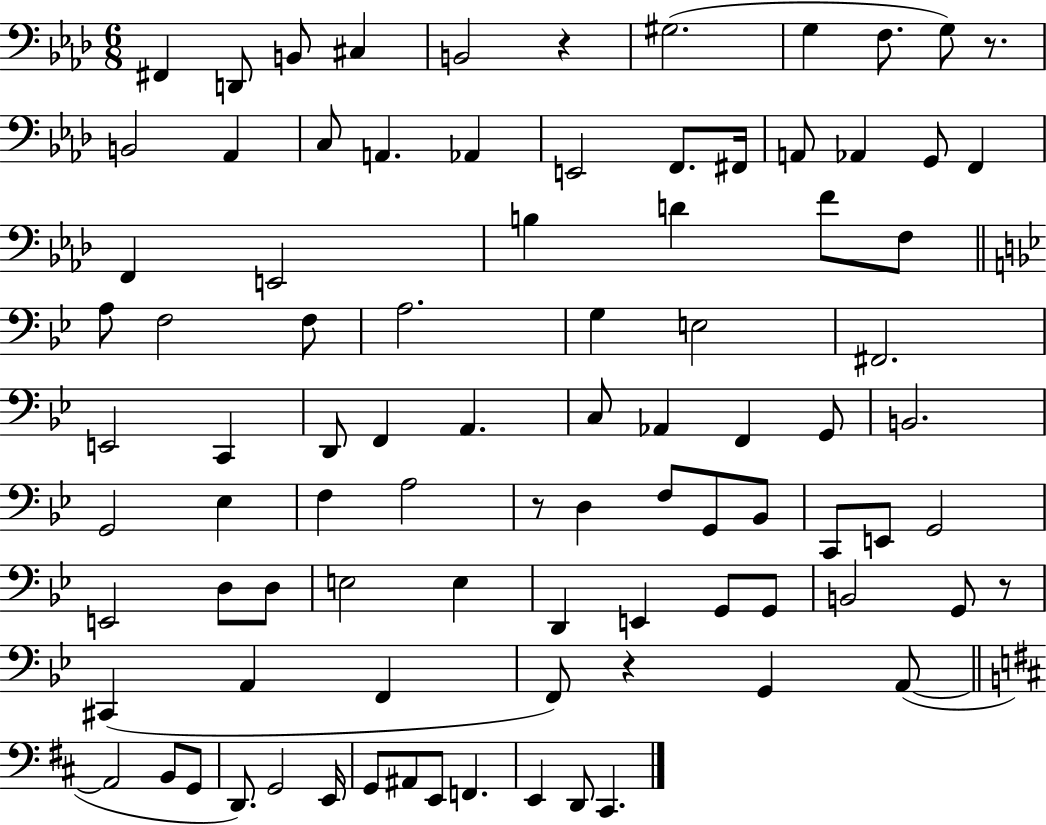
{
  \clef bass
  \numericTimeSignature
  \time 6/8
  \key aes \major
  fis,4 d,8 b,8 cis4 | b,2 r4 | gis2.( | g4 f8. g8) r8. | \break b,2 aes,4 | c8 a,4. aes,4 | e,2 f,8. fis,16 | a,8 aes,4 g,8 f,4 | \break f,4 e,2 | b4 d'4 f'8 f8 | \bar "||" \break \key bes \major a8 f2 f8 | a2. | g4 e2 | fis,2. | \break e,2 c,4 | d,8 f,4 a,4. | c8 aes,4 f,4 g,8 | b,2. | \break g,2 ees4 | f4 a2 | r8 d4 f8 g,8 bes,8 | c,8 e,8 g,2 | \break e,2 d8 d8 | e2 e4 | d,4 e,4 g,8 g,8 | b,2 g,8 r8 | \break cis,4( a,4 f,4 | f,8) r4 g,4 a,8~( | \bar "||" \break \key d \major a,2 b,8 g,8 | d,8.) g,2 e,16 | g,8 ais,8 e,8 f,4. | e,4 d,8 cis,4. | \break \bar "|."
}